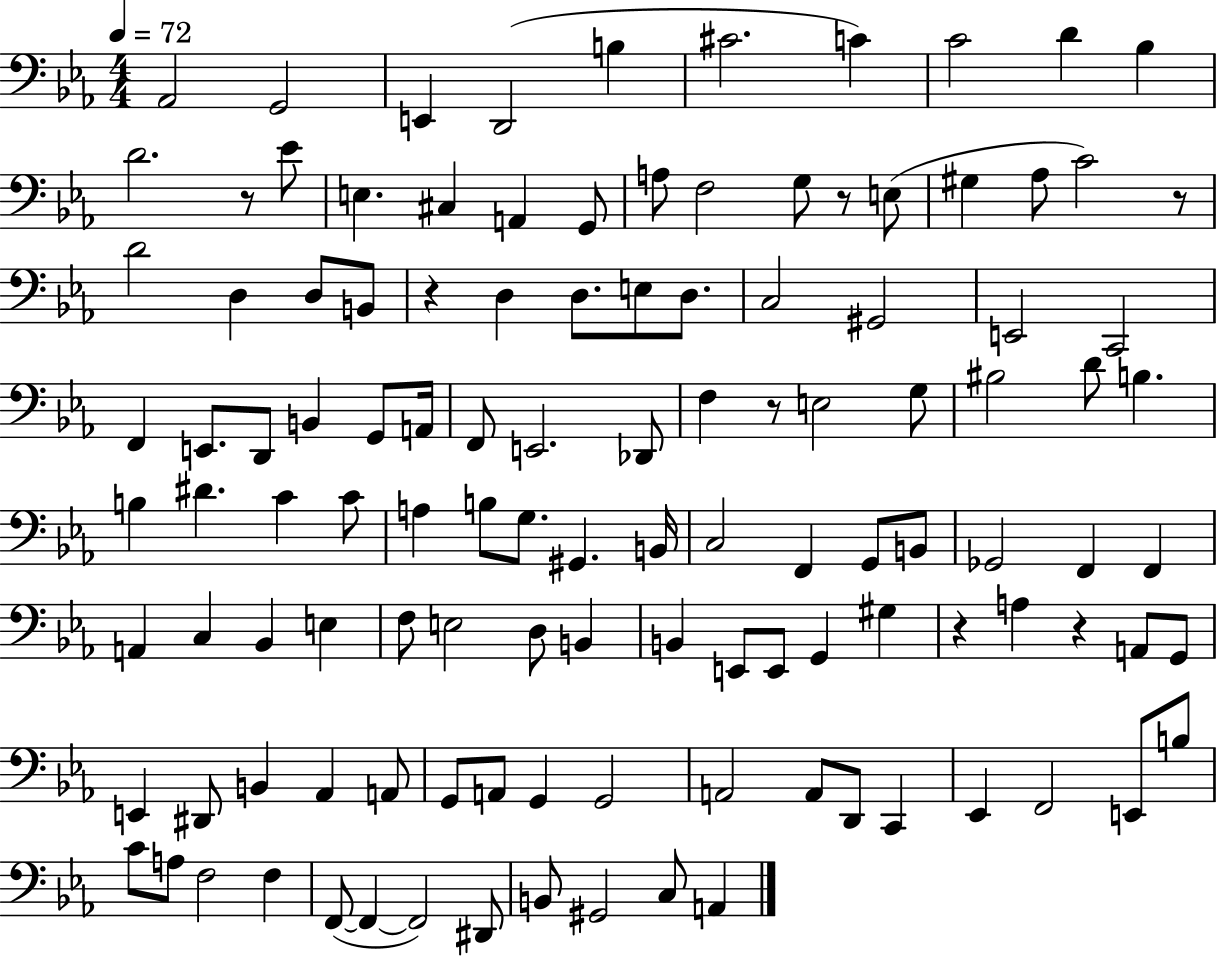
{
  \clef bass
  \numericTimeSignature
  \time 4/4
  \key ees \major
  \tempo 4 = 72
  aes,2 g,2 | e,4 d,2( b4 | cis'2. c'4) | c'2 d'4 bes4 | \break d'2. r8 ees'8 | e4. cis4 a,4 g,8 | a8 f2 g8 r8 e8( | gis4 aes8 c'2) r8 | \break d'2 d4 d8 b,8 | r4 d4 d8. e8 d8. | c2 gis,2 | e,2 c,2 | \break f,4 e,8. d,8 b,4 g,8 a,16 | f,8 e,2. des,8 | f4 r8 e2 g8 | bis2 d'8 b4. | \break b4 dis'4. c'4 c'8 | a4 b8 g8. gis,4. b,16 | c2 f,4 g,8 b,8 | ges,2 f,4 f,4 | \break a,4 c4 bes,4 e4 | f8 e2 d8 b,4 | b,4 e,8 e,8 g,4 gis4 | r4 a4 r4 a,8 g,8 | \break e,4 dis,8 b,4 aes,4 a,8 | g,8 a,8 g,4 g,2 | a,2 a,8 d,8 c,4 | ees,4 f,2 e,8 b8 | \break c'8 a8 f2 f4 | f,8~( f,4~ f,2) dis,8 | b,8 gis,2 c8 a,4 | \bar "|."
}